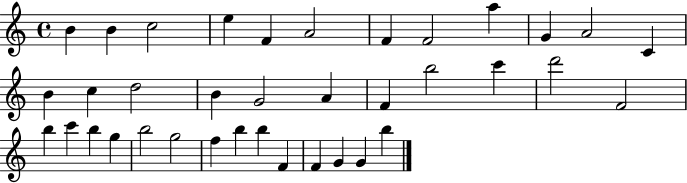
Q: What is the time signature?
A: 4/4